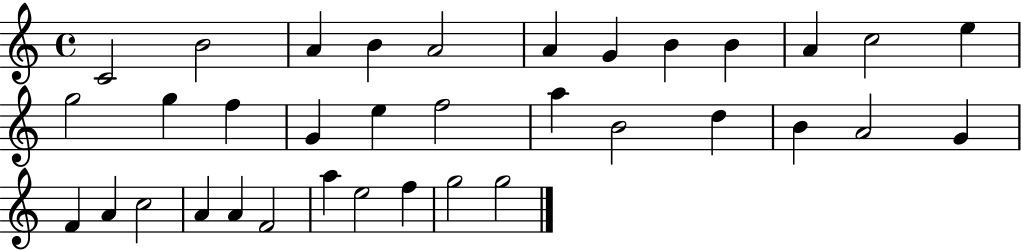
{
  \clef treble
  \time 4/4
  \defaultTimeSignature
  \key c \major
  c'2 b'2 | a'4 b'4 a'2 | a'4 g'4 b'4 b'4 | a'4 c''2 e''4 | \break g''2 g''4 f''4 | g'4 e''4 f''2 | a''4 b'2 d''4 | b'4 a'2 g'4 | \break f'4 a'4 c''2 | a'4 a'4 f'2 | a''4 e''2 f''4 | g''2 g''2 | \break \bar "|."
}